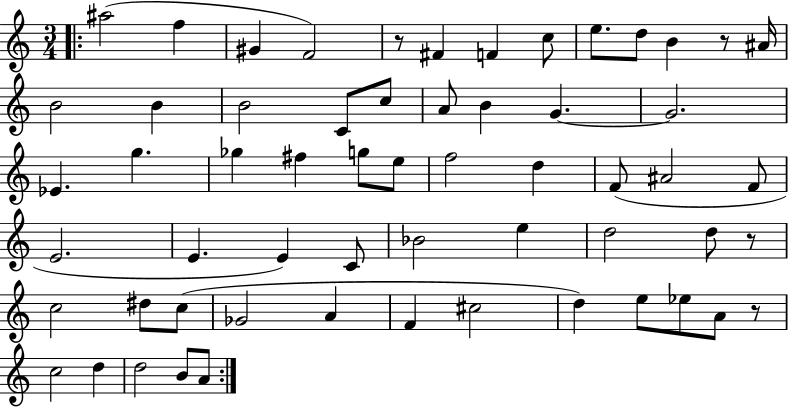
{
  \clef treble
  \numericTimeSignature
  \time 3/4
  \key c \major
  \repeat volta 2 { \bar ".|:" ais''2( f''4 | gis'4 f'2) | r8 fis'4 f'4 c''8 | e''8. d''8 b'4 r8 ais'16 | \break b'2 b'4 | b'2 c'8 c''8 | a'8 b'4 g'4.~ | g'2. | \break ees'4. g''4. | ges''4 fis''4 g''8 e''8 | f''2 d''4 | f'8( ais'2 f'8 | \break e'2. | e'4. e'4) c'8 | bes'2 e''4 | d''2 d''8 r8 | \break c''2 dis''8 c''8( | ges'2 a'4 | f'4 cis''2 | d''4) e''8 ees''8 a'8 r8 | \break c''2 d''4 | d''2 b'8 a'8 | }
}